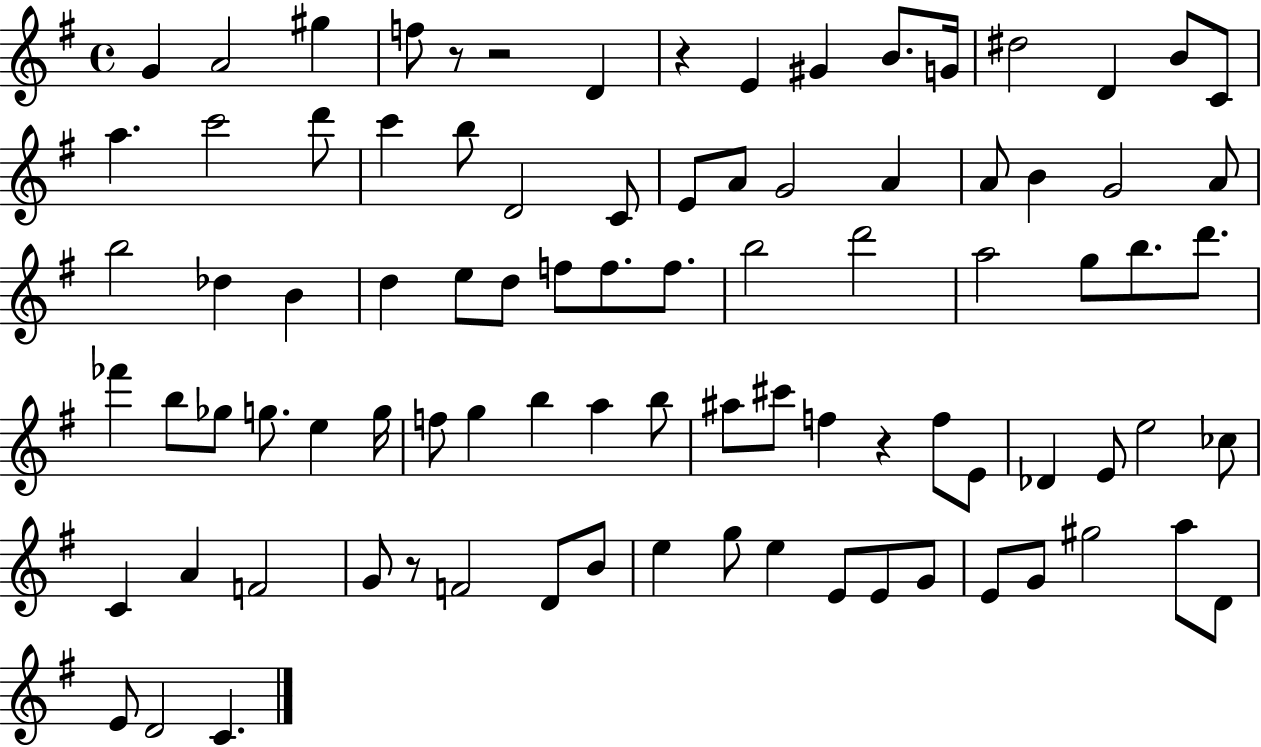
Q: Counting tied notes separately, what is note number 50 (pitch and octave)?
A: F5